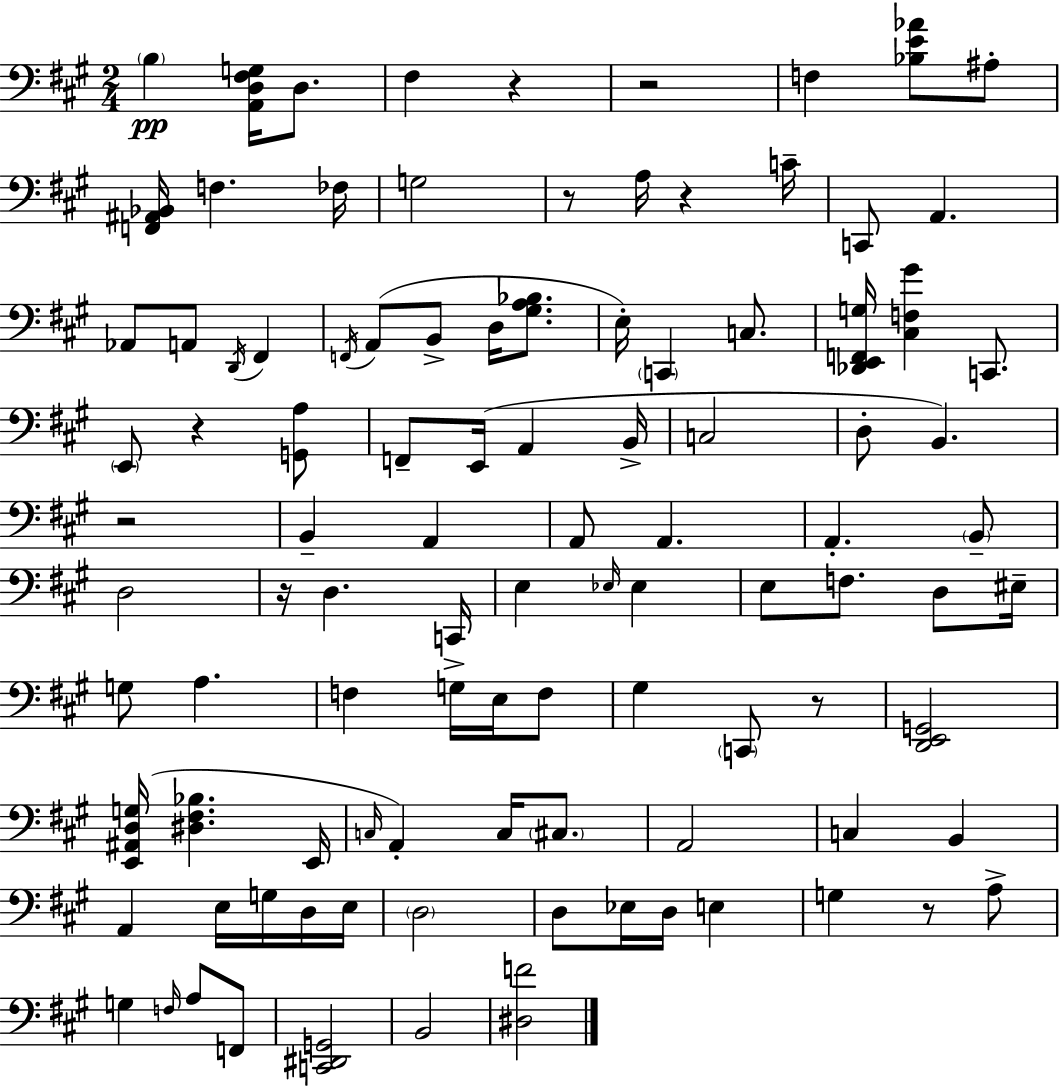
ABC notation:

X:1
T:
M:2/4
L:1/8
K:A clef=bass
!pp!B,2 [A,,D,F,=G,]/2 D,3/2 | F,2 z2 | z4 | =F,2 [_B,E_A] .^A, |
[=F,,^A,,_B,,]/2 =F,3 _F,/2 | =G,4 | z A,/2 z2 !tenuto!=C/2 | =C,, A,,3 |
_A,, =A,, {/D,,/2} F,,2 | {/=F,,/2} (A,, !accent!B,, D,/2 [G,A,_B,]3/2 | .E,/2) =C,,2 =C,3/2 | [_D,,E,,=F,,=G,]/2 [C,=F,^G]2 =C,,3/2 |
E,, z2 [=G,,A,] | !tenuto!=F,, (E,,/2 A,,2 !accent!B,,/2 | =C,4 | .D, B,,3) |
z4 | !tenuto!B,,2 A,,2 | A,, A,,3 | .A,,3 !tenuto!B,, |
D,4 | z/2 D,3 !accent!=C,,/2 | E,2 {_E,/2} _E,2 | E, =F,3/2 D, !tenuto!^E,/2 |
=G, A,3 | =F,2 =G,/2 E,/2 =F, | G,2 =C,, z | [D,,E,,=G,,]4 |
([E,,^A,,D,=G,]/2 [^D,F,_B,]3 E,,/2 | {=C,/2} .A,,2) =C,/2 ^C,3/2 | A,,4 | =C,2 B,,2 |
A,,2 E,/2 =G,/2 D,/2 E,/2 | D,4 | D, _E,/2 D,/2 =E,2 | =G,2 z !accent!A, |
=G,2 {=F,/2} A, =F,, | [=C,,^D,,=G,,]4 | B,,4 | [^D,=F]4 |]